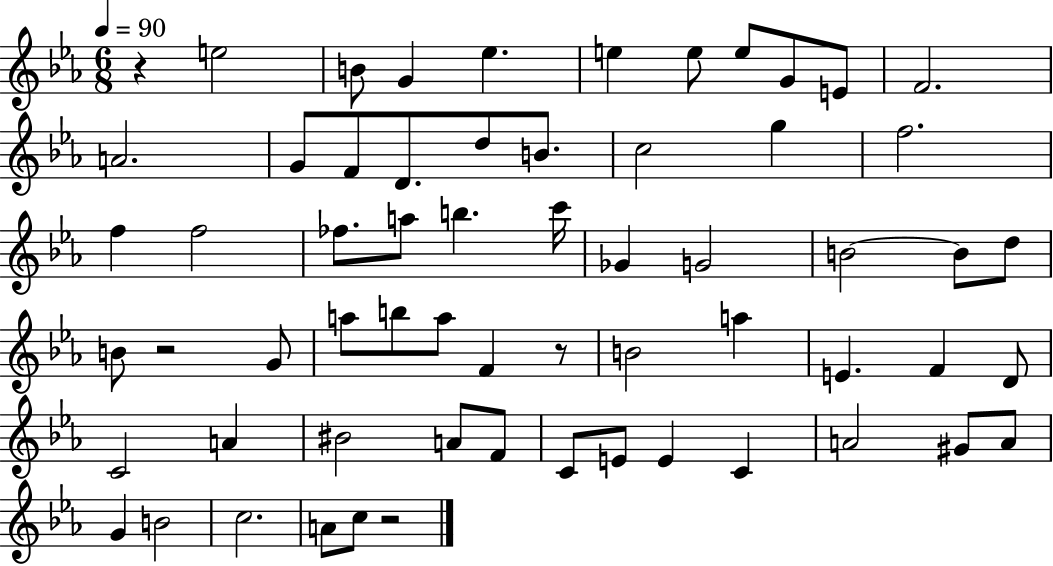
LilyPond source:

{
  \clef treble
  \numericTimeSignature
  \time 6/8
  \key ees \major
  \tempo 4 = 90
  r4 e''2 | b'8 g'4 ees''4. | e''4 e''8 e''8 g'8 e'8 | f'2. | \break a'2. | g'8 f'8 d'8. d''8 b'8. | c''2 g''4 | f''2. | \break f''4 f''2 | fes''8. a''8 b''4. c'''16 | ges'4 g'2 | b'2~ b'8 d''8 | \break b'8 r2 g'8 | a''8 b''8 a''8 f'4 r8 | b'2 a''4 | e'4. f'4 d'8 | \break c'2 a'4 | bis'2 a'8 f'8 | c'8 e'8 e'4 c'4 | a'2 gis'8 a'8 | \break g'4 b'2 | c''2. | a'8 c''8 r2 | \bar "|."
}